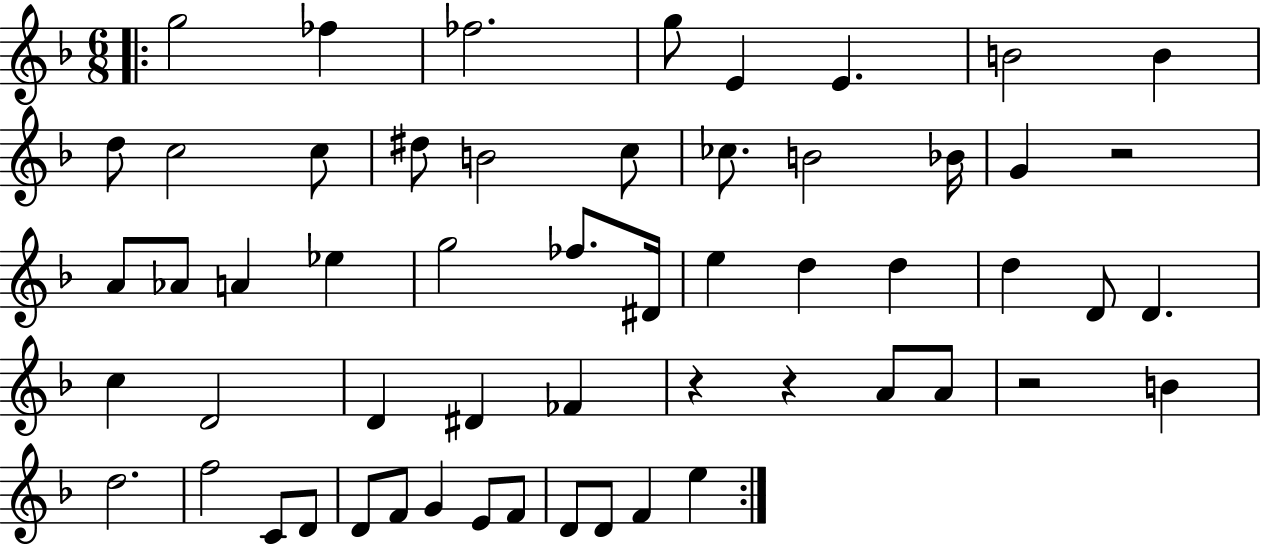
{
  \clef treble
  \numericTimeSignature
  \time 6/8
  \key f \major
  \repeat volta 2 { \bar ".|:" g''2 fes''4 | fes''2. | g''8 e'4 e'4. | b'2 b'4 | \break d''8 c''2 c''8 | dis''8 b'2 c''8 | ces''8. b'2 bes'16 | g'4 r2 | \break a'8 aes'8 a'4 ees''4 | g''2 fes''8. dis'16 | e''4 d''4 d''4 | d''4 d'8 d'4. | \break c''4 d'2 | d'4 dis'4 fes'4 | r4 r4 a'8 a'8 | r2 b'4 | \break d''2. | f''2 c'8 d'8 | d'8 f'8 g'4 e'8 f'8 | d'8 d'8 f'4 e''4 | \break }
}